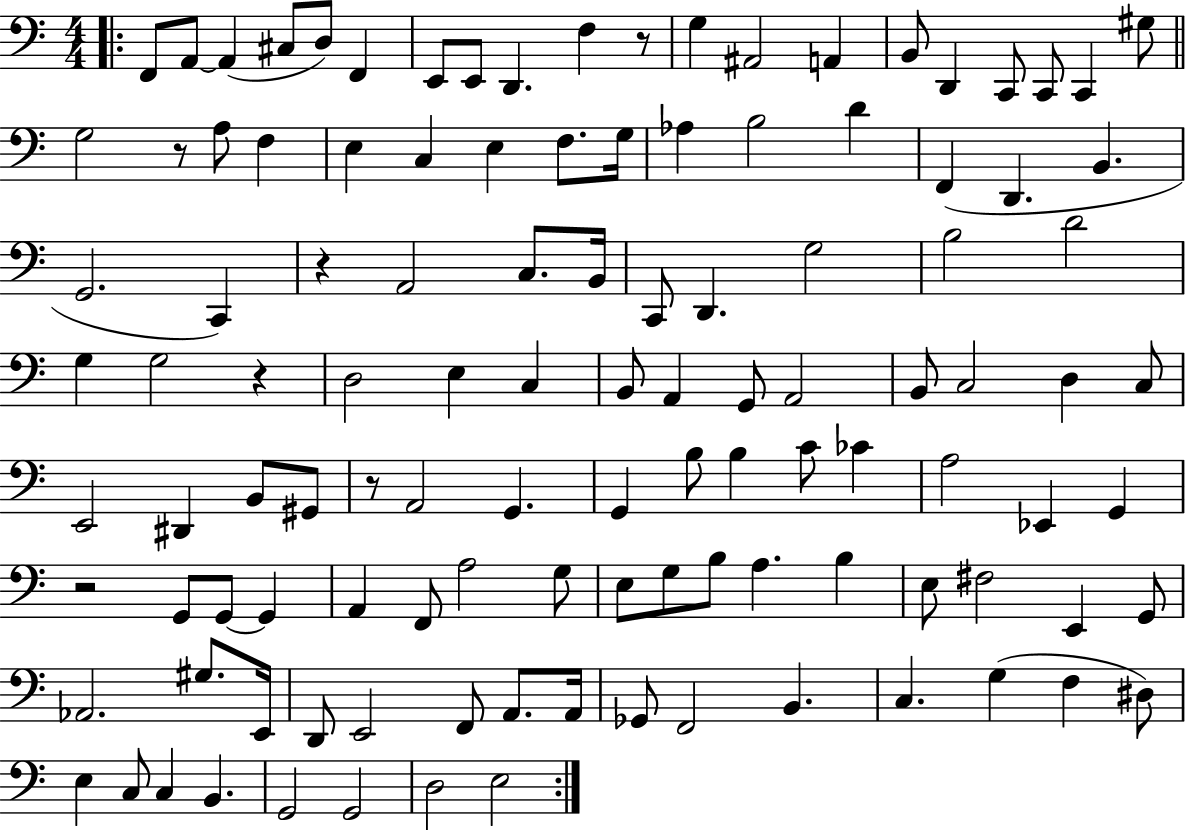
{
  \clef bass
  \numericTimeSignature
  \time 4/4
  \key c \major
  \repeat volta 2 { \bar ".|:" f,8 a,8~ a,4( cis8 d8) f,4 | e,8 e,8 d,4. f4 r8 | g4 ais,2 a,4 | b,8 d,4 c,8 c,8 c,4 gis8 | \break \bar "||" \break \key c \major g2 r8 a8 f4 | e4 c4 e4 f8. g16 | aes4 b2 d'4 | f,4( d,4. b,4. | \break g,2. c,4) | r4 a,2 c8. b,16 | c,8 d,4. g2 | b2 d'2 | \break g4 g2 r4 | d2 e4 c4 | b,8 a,4 g,8 a,2 | b,8 c2 d4 c8 | \break e,2 dis,4 b,8 gis,8 | r8 a,2 g,4. | g,4 b8 b4 c'8 ces'4 | a2 ees,4 g,4 | \break r2 g,8 g,8~ g,4 | a,4 f,8 a2 g8 | e8 g8 b8 a4. b4 | e8 fis2 e,4 g,8 | \break aes,2. gis8. e,16 | d,8 e,2 f,8 a,8. a,16 | ges,8 f,2 b,4. | c4. g4( f4 dis8) | \break e4 c8 c4 b,4. | g,2 g,2 | d2 e2 | }
}